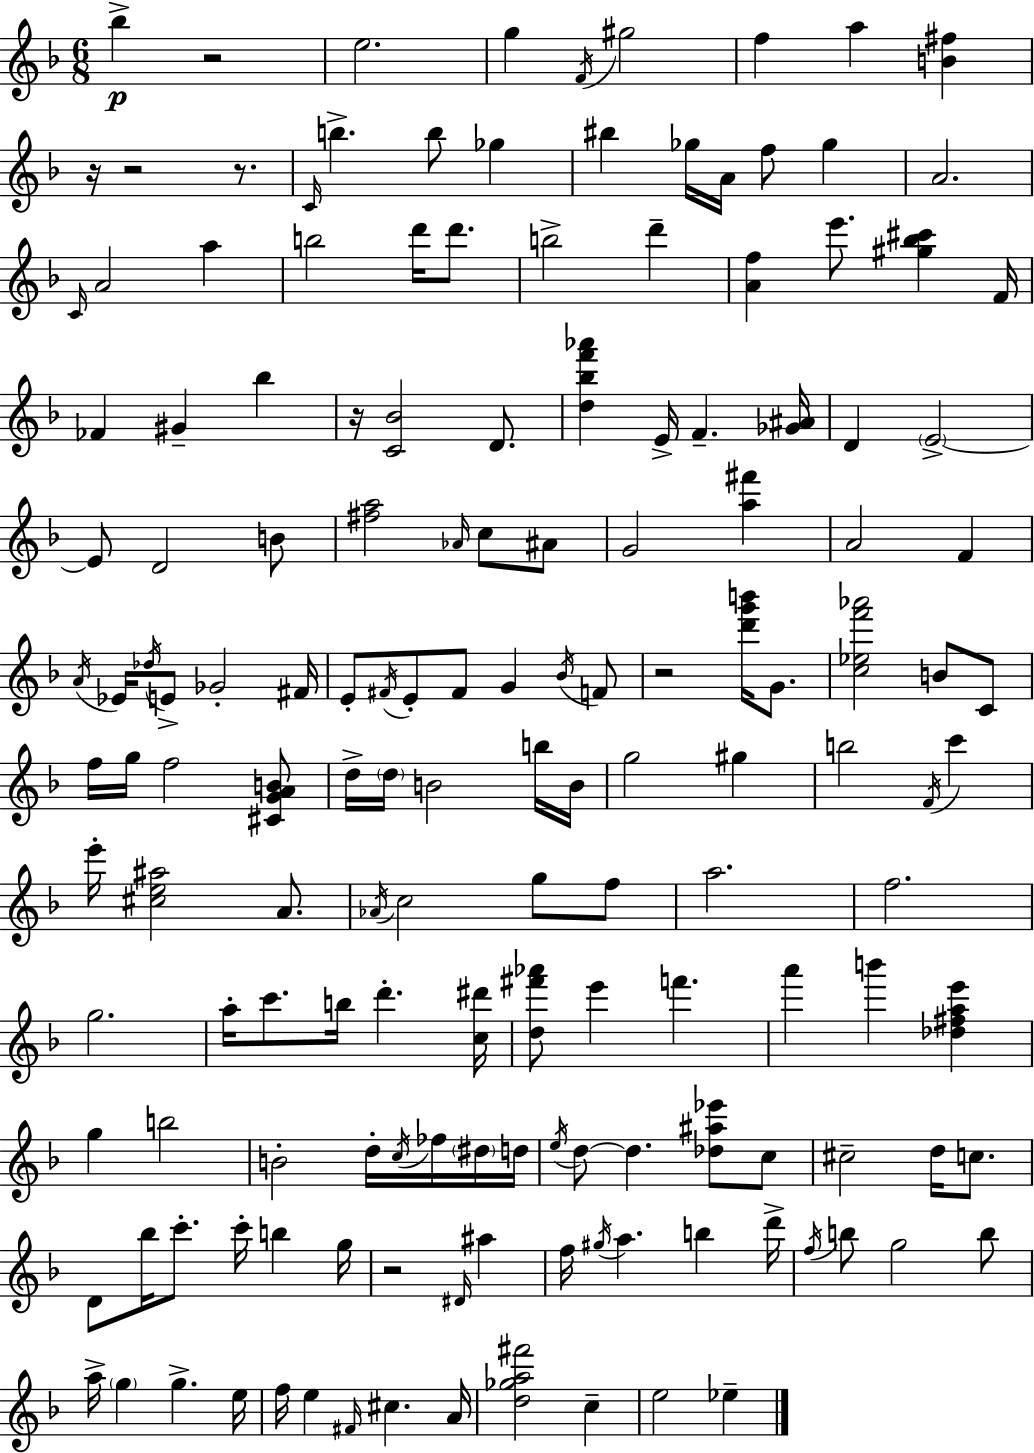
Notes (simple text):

Bb5/q R/h E5/h. G5/q {F4/s} G#5/h F5/q A5/q [B4,F#5]/q R/s R/h R/e. {C4/s} B5/q. B5/e Gb5/q B#5/q Gb5/s A4/s F5/e Gb5/q A4/h. {C4/s} A4/h A5/q B5/h D6/s D6/e. B5/h D6/q [A4,F5]/q E6/e. [G#5,Bb5,C#6]/q F4/s Fb4/q G#4/q Bb5/q R/s [C4,Bb4]/h D4/e. [D5,Bb5,F6,Ab6]/q E4/s F4/q. [Gb4,A#4]/s D4/q E4/h E4/e D4/h B4/e [F#5,A5]/h {Ab4/s} C5/e A#4/e G4/h [A5,F#6]/q A4/h F4/q {A4/s} Eb4/s {Db5/s} E4/e Gb4/h F#4/s E4/e {F#4/s} E4/e F#4/e G4/q {Bb4/s} F4/e R/h [D6,G6,B6]/s G4/e. [C5,Eb5,F6,Ab6]/h B4/e C4/e F5/s G5/s F5/h [C#4,G4,A4,B4]/e D5/s D5/s B4/h B5/s B4/s G5/h G#5/q B5/h {F4/s} C6/q E6/s [C#5,E5,A#5]/h A4/e. {Ab4/s} C5/h G5/e F5/e A5/h. F5/h. G5/h. A5/s C6/e. B5/s D6/q. [C5,D#6]/s [D5,F#6,Ab6]/e E6/q F6/q. A6/q B6/q [Db5,F#5,A5,E6]/q G5/q B5/h B4/h D5/s {C5/s} Fb5/s D#5/s D5/s {E5/s} D5/e D5/q. [Db5,A#5,Eb6]/e C5/e C#5/h D5/s C5/e. D4/e Bb5/s C6/e. C6/s B5/q G5/s R/h {D#4/s} A#5/q F5/s {G#5/s} A5/q. B5/q D6/s {F5/s} B5/e G5/h B5/e A5/s G5/q G5/q. E5/s F5/s E5/q {F#4/s} C#5/q. A4/s [D5,Gb5,A5,F#6]/h C5/q E5/h Eb5/q